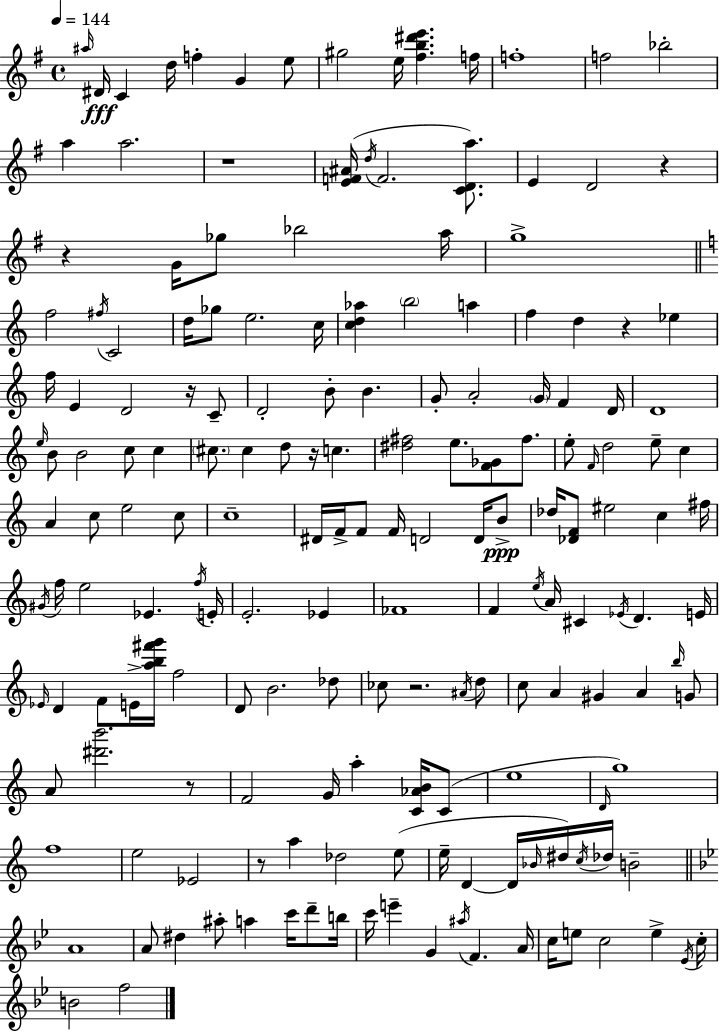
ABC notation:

X:1
T:
M:C
L:1/8
Q:1/4=144
K:Em
{^a/2} !fff!^D/2 C2 =d/2 .=f2 G2 e | ^g4 e/2 [fb^d'e']3 =f/2 | .=f8 | =f4 ._b4 |
a2 a6 | z8 | ([E=F^A]/2 {/d/2} =F6 [CD=a]3/2) | E2 D4 z2 |
z2 G/2 _g _b4 a/2 | !accent!g8 ||
K:Am
f4 {/^f/2} C4 | d/2 _g e6 c/2 | [cd_a]2 b4 =a2 | f2 d2 z2 _e2 |
f/2 E2 D4 z/2 !tenuto!C | .D4 .B B3 | .G .A4 G/2 F2 D/2 | D8 |
{e/2} B B4 c c2 | ^c3/2 ^c2 d z/2 =c3 | [^d^f]4 e3/2 [=F_G] ^f3/2 | .e {F/2} d4 !tenuto!e c2 |
A2 c e4 c | !tenuto!c8 | ^D/2 !accent!F/2 F F/2 =D4 =D/2 !ppp!!accent!B | _d/2 [_DF] ^e4 c2 ^f/2 |
{/^G/2} f/2 e4 _E3 {/f/2} .=E/2 | .E6 _E2 | _F8 | F2 {/e/2} A/2 ^C2 {/_E/2} D3 =E/2 |
{_E/2} D2 F !accent!=E/2 [ab^f'g']/2 =f4 | D B6 _d | _c z6 {/^A/2} d | c A2 ^G2 A2 {b/2} =G |
A [^d'b']6 z | F4 G/2 .a2 [C_AB]/2 (C | e8 | {D/2} g8) |
f8 | e4 _E4 | z a2 _d4 (e | !tenuto!e/2 D2- D/2 {_B/2} ^d/2) {/c/2} _d/2 !tenuto!=B4 ||
K:Bb
A8 | A ^d2 .^a =a2 c'/2 !tenuto!=d' =b/2 | c'/2 !tenuto!=e'2 G2 {/^a/2} F3 =A/2 | c/2 =e c4 !accent!=e2 {/_E/2} .c/2 |
=B4 f4 |]